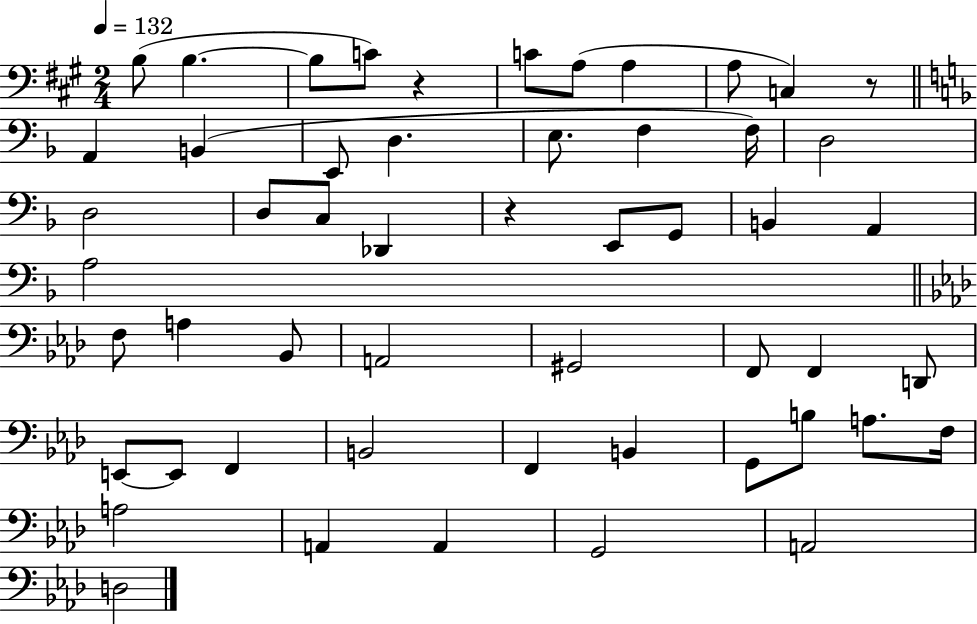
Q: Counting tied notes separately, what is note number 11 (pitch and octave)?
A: B2